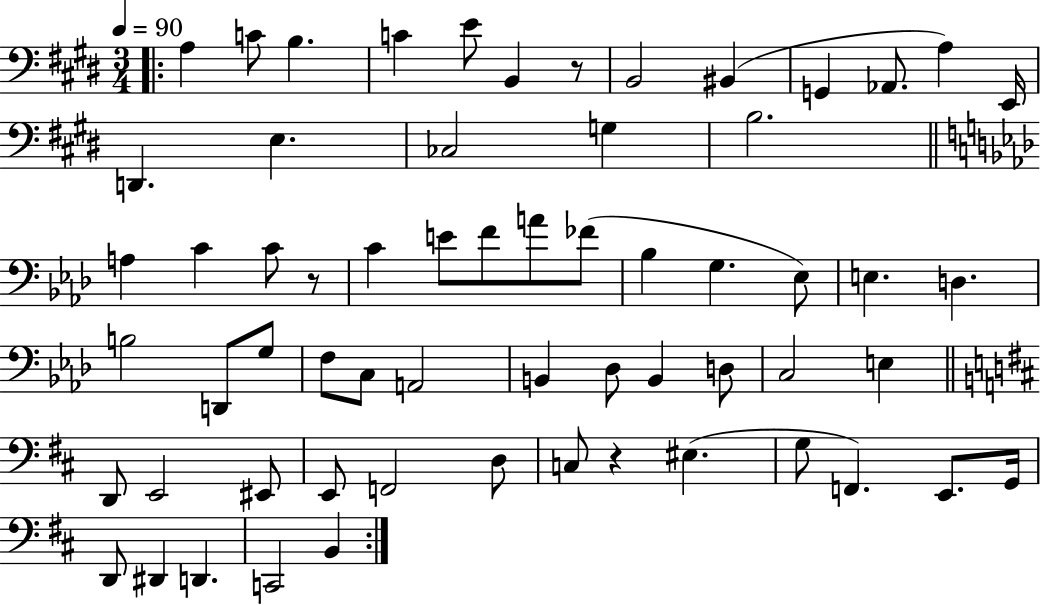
X:1
T:
M:3/4
L:1/8
Q:1/4=90
K:E clef=bass
|: A,2 =C B,3 | =C2 E B,,2 z | B,,4 (^B,,2 | =G,,2 _A,,3/2 =A,2) E,,/2 |
=D,,3 E,3 | _C,4 =G,2 | B,6 ||
K:Ab clef=bass
=A,2 C2 C z | C2 =E F =A (_F | B,2 G,3 E,) | =E,3 =D,3 |
=B,4 =D,, G, | F, C, =A,,4 | =B,,2 D, =B,,2 =D, | C,4 =E,2 ||
K:Bm clef=bass
D,, E,,4 ^E,, | E,, =F,,4 D, | =C, z2 (^E,3 | G, =F,,3) E,,3/2 G,,/2 |
D,, ^D,,2 =D,,3 | =C,,4 B,,2 :|